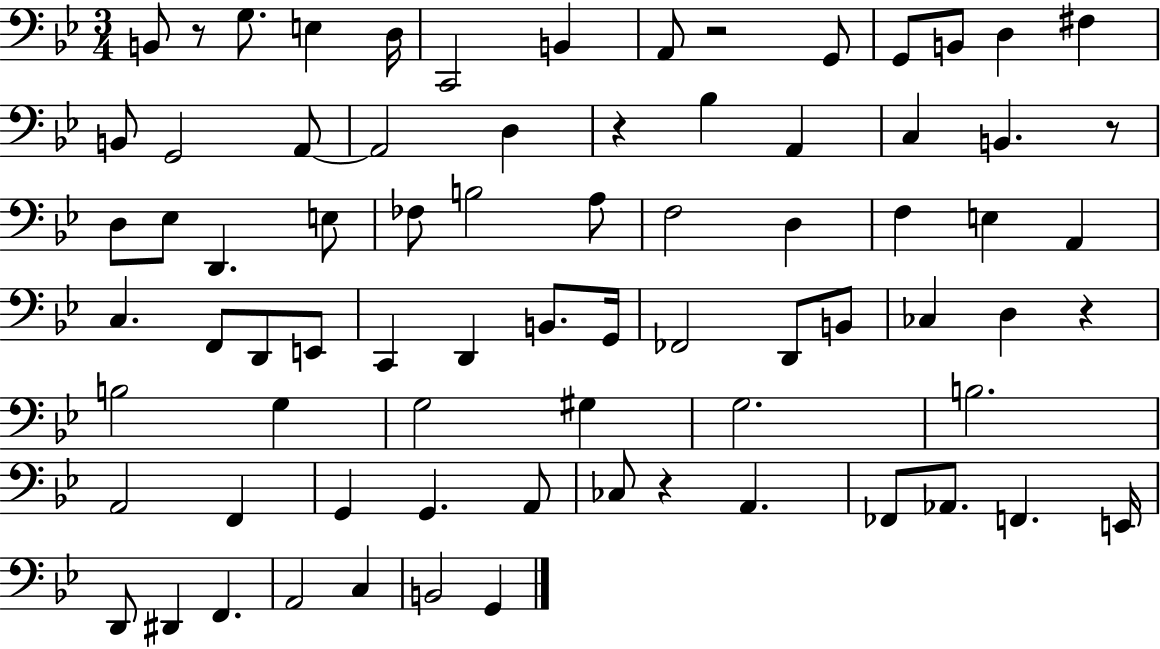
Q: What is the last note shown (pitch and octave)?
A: G2